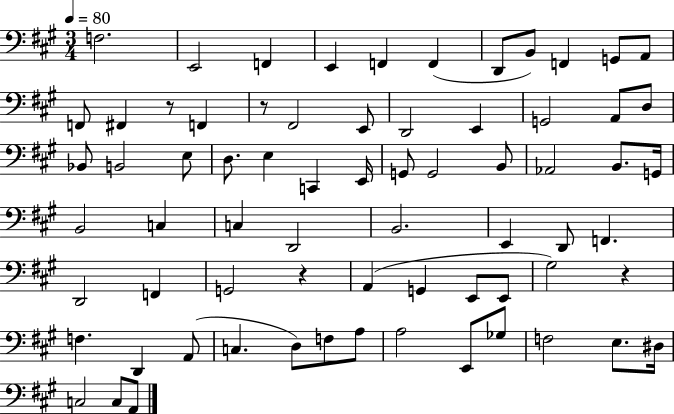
{
  \clef bass
  \numericTimeSignature
  \time 3/4
  \key a \major
  \tempo 4 = 80
  f2. | e,2 f,4 | e,4 f,4 f,4( | d,8 b,8) f,4 g,8 a,8 | \break f,8 fis,4 r8 f,4 | r8 fis,2 e,8 | d,2 e,4 | g,2 a,8 d8 | \break bes,8 b,2 e8 | d8. e4 c,4 e,16 | g,8 g,2 b,8 | aes,2 b,8. g,16 | \break b,2 c4 | c4 d,2 | b,2. | e,4 d,8 f,4. | \break d,2 f,4 | g,2 r4 | a,4( g,4 e,8 e,8 | gis2) r4 | \break f4. d,4 a,8( | c4. d8) f8 a8 | a2 e,8 ges8 | f2 e8. dis16 | \break c2 c8 a,8 | \bar "|."
}